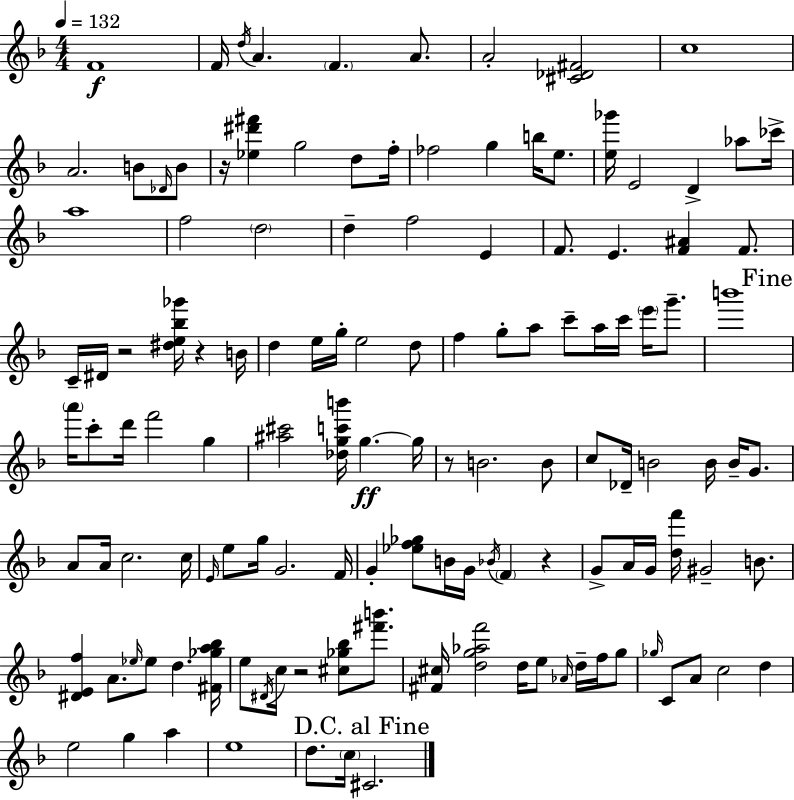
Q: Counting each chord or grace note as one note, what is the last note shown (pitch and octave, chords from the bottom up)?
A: C#4